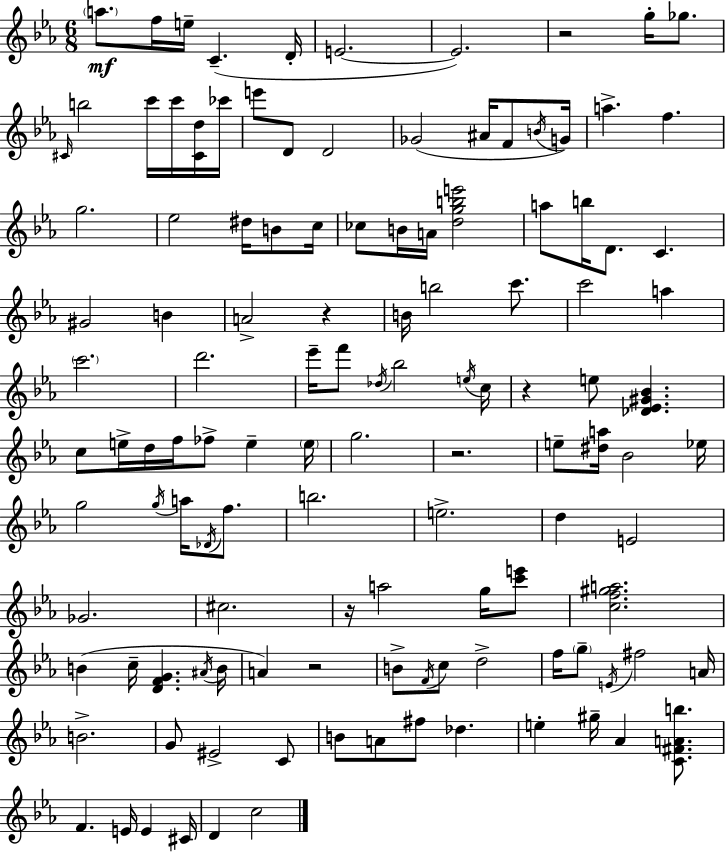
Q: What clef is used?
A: treble